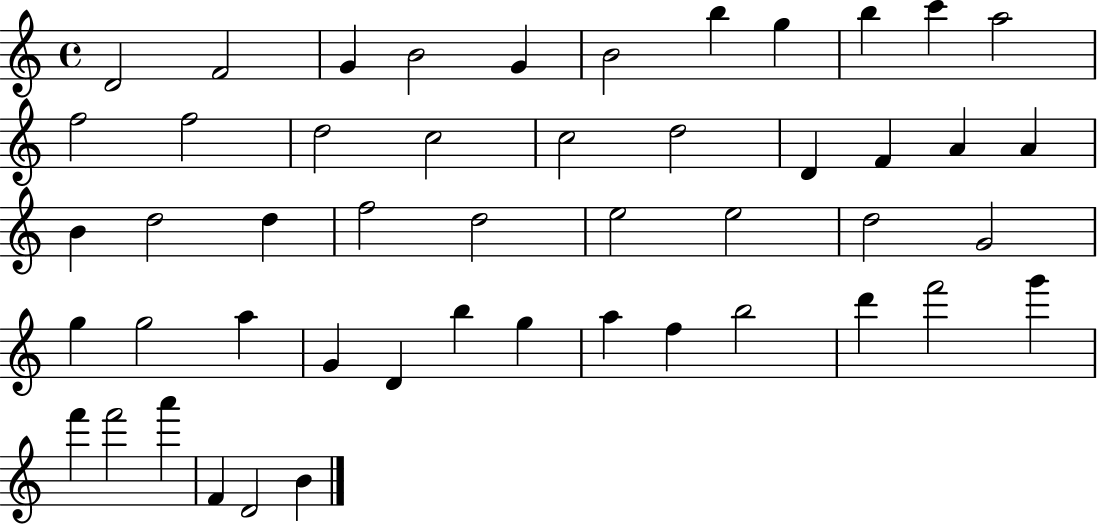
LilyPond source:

{
  \clef treble
  \time 4/4
  \defaultTimeSignature
  \key c \major
  d'2 f'2 | g'4 b'2 g'4 | b'2 b''4 g''4 | b''4 c'''4 a''2 | \break f''2 f''2 | d''2 c''2 | c''2 d''2 | d'4 f'4 a'4 a'4 | \break b'4 d''2 d''4 | f''2 d''2 | e''2 e''2 | d''2 g'2 | \break g''4 g''2 a''4 | g'4 d'4 b''4 g''4 | a''4 f''4 b''2 | d'''4 f'''2 g'''4 | \break f'''4 f'''2 a'''4 | f'4 d'2 b'4 | \bar "|."
}